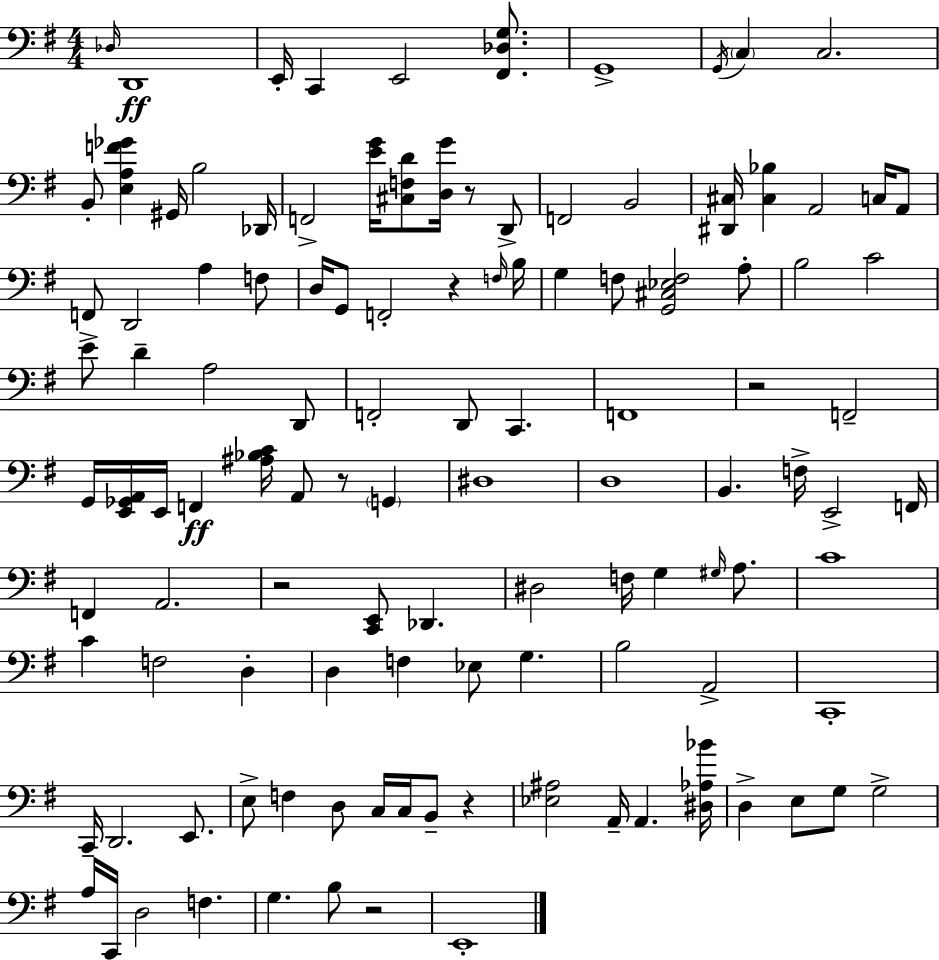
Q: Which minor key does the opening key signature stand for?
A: E minor